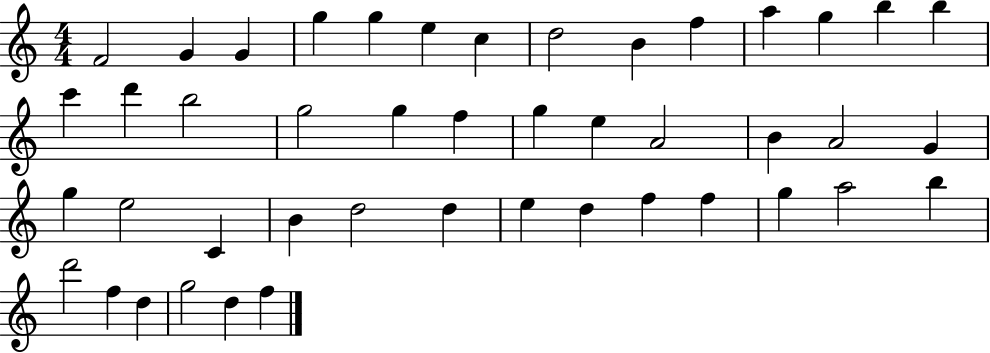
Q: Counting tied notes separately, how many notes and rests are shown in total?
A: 45